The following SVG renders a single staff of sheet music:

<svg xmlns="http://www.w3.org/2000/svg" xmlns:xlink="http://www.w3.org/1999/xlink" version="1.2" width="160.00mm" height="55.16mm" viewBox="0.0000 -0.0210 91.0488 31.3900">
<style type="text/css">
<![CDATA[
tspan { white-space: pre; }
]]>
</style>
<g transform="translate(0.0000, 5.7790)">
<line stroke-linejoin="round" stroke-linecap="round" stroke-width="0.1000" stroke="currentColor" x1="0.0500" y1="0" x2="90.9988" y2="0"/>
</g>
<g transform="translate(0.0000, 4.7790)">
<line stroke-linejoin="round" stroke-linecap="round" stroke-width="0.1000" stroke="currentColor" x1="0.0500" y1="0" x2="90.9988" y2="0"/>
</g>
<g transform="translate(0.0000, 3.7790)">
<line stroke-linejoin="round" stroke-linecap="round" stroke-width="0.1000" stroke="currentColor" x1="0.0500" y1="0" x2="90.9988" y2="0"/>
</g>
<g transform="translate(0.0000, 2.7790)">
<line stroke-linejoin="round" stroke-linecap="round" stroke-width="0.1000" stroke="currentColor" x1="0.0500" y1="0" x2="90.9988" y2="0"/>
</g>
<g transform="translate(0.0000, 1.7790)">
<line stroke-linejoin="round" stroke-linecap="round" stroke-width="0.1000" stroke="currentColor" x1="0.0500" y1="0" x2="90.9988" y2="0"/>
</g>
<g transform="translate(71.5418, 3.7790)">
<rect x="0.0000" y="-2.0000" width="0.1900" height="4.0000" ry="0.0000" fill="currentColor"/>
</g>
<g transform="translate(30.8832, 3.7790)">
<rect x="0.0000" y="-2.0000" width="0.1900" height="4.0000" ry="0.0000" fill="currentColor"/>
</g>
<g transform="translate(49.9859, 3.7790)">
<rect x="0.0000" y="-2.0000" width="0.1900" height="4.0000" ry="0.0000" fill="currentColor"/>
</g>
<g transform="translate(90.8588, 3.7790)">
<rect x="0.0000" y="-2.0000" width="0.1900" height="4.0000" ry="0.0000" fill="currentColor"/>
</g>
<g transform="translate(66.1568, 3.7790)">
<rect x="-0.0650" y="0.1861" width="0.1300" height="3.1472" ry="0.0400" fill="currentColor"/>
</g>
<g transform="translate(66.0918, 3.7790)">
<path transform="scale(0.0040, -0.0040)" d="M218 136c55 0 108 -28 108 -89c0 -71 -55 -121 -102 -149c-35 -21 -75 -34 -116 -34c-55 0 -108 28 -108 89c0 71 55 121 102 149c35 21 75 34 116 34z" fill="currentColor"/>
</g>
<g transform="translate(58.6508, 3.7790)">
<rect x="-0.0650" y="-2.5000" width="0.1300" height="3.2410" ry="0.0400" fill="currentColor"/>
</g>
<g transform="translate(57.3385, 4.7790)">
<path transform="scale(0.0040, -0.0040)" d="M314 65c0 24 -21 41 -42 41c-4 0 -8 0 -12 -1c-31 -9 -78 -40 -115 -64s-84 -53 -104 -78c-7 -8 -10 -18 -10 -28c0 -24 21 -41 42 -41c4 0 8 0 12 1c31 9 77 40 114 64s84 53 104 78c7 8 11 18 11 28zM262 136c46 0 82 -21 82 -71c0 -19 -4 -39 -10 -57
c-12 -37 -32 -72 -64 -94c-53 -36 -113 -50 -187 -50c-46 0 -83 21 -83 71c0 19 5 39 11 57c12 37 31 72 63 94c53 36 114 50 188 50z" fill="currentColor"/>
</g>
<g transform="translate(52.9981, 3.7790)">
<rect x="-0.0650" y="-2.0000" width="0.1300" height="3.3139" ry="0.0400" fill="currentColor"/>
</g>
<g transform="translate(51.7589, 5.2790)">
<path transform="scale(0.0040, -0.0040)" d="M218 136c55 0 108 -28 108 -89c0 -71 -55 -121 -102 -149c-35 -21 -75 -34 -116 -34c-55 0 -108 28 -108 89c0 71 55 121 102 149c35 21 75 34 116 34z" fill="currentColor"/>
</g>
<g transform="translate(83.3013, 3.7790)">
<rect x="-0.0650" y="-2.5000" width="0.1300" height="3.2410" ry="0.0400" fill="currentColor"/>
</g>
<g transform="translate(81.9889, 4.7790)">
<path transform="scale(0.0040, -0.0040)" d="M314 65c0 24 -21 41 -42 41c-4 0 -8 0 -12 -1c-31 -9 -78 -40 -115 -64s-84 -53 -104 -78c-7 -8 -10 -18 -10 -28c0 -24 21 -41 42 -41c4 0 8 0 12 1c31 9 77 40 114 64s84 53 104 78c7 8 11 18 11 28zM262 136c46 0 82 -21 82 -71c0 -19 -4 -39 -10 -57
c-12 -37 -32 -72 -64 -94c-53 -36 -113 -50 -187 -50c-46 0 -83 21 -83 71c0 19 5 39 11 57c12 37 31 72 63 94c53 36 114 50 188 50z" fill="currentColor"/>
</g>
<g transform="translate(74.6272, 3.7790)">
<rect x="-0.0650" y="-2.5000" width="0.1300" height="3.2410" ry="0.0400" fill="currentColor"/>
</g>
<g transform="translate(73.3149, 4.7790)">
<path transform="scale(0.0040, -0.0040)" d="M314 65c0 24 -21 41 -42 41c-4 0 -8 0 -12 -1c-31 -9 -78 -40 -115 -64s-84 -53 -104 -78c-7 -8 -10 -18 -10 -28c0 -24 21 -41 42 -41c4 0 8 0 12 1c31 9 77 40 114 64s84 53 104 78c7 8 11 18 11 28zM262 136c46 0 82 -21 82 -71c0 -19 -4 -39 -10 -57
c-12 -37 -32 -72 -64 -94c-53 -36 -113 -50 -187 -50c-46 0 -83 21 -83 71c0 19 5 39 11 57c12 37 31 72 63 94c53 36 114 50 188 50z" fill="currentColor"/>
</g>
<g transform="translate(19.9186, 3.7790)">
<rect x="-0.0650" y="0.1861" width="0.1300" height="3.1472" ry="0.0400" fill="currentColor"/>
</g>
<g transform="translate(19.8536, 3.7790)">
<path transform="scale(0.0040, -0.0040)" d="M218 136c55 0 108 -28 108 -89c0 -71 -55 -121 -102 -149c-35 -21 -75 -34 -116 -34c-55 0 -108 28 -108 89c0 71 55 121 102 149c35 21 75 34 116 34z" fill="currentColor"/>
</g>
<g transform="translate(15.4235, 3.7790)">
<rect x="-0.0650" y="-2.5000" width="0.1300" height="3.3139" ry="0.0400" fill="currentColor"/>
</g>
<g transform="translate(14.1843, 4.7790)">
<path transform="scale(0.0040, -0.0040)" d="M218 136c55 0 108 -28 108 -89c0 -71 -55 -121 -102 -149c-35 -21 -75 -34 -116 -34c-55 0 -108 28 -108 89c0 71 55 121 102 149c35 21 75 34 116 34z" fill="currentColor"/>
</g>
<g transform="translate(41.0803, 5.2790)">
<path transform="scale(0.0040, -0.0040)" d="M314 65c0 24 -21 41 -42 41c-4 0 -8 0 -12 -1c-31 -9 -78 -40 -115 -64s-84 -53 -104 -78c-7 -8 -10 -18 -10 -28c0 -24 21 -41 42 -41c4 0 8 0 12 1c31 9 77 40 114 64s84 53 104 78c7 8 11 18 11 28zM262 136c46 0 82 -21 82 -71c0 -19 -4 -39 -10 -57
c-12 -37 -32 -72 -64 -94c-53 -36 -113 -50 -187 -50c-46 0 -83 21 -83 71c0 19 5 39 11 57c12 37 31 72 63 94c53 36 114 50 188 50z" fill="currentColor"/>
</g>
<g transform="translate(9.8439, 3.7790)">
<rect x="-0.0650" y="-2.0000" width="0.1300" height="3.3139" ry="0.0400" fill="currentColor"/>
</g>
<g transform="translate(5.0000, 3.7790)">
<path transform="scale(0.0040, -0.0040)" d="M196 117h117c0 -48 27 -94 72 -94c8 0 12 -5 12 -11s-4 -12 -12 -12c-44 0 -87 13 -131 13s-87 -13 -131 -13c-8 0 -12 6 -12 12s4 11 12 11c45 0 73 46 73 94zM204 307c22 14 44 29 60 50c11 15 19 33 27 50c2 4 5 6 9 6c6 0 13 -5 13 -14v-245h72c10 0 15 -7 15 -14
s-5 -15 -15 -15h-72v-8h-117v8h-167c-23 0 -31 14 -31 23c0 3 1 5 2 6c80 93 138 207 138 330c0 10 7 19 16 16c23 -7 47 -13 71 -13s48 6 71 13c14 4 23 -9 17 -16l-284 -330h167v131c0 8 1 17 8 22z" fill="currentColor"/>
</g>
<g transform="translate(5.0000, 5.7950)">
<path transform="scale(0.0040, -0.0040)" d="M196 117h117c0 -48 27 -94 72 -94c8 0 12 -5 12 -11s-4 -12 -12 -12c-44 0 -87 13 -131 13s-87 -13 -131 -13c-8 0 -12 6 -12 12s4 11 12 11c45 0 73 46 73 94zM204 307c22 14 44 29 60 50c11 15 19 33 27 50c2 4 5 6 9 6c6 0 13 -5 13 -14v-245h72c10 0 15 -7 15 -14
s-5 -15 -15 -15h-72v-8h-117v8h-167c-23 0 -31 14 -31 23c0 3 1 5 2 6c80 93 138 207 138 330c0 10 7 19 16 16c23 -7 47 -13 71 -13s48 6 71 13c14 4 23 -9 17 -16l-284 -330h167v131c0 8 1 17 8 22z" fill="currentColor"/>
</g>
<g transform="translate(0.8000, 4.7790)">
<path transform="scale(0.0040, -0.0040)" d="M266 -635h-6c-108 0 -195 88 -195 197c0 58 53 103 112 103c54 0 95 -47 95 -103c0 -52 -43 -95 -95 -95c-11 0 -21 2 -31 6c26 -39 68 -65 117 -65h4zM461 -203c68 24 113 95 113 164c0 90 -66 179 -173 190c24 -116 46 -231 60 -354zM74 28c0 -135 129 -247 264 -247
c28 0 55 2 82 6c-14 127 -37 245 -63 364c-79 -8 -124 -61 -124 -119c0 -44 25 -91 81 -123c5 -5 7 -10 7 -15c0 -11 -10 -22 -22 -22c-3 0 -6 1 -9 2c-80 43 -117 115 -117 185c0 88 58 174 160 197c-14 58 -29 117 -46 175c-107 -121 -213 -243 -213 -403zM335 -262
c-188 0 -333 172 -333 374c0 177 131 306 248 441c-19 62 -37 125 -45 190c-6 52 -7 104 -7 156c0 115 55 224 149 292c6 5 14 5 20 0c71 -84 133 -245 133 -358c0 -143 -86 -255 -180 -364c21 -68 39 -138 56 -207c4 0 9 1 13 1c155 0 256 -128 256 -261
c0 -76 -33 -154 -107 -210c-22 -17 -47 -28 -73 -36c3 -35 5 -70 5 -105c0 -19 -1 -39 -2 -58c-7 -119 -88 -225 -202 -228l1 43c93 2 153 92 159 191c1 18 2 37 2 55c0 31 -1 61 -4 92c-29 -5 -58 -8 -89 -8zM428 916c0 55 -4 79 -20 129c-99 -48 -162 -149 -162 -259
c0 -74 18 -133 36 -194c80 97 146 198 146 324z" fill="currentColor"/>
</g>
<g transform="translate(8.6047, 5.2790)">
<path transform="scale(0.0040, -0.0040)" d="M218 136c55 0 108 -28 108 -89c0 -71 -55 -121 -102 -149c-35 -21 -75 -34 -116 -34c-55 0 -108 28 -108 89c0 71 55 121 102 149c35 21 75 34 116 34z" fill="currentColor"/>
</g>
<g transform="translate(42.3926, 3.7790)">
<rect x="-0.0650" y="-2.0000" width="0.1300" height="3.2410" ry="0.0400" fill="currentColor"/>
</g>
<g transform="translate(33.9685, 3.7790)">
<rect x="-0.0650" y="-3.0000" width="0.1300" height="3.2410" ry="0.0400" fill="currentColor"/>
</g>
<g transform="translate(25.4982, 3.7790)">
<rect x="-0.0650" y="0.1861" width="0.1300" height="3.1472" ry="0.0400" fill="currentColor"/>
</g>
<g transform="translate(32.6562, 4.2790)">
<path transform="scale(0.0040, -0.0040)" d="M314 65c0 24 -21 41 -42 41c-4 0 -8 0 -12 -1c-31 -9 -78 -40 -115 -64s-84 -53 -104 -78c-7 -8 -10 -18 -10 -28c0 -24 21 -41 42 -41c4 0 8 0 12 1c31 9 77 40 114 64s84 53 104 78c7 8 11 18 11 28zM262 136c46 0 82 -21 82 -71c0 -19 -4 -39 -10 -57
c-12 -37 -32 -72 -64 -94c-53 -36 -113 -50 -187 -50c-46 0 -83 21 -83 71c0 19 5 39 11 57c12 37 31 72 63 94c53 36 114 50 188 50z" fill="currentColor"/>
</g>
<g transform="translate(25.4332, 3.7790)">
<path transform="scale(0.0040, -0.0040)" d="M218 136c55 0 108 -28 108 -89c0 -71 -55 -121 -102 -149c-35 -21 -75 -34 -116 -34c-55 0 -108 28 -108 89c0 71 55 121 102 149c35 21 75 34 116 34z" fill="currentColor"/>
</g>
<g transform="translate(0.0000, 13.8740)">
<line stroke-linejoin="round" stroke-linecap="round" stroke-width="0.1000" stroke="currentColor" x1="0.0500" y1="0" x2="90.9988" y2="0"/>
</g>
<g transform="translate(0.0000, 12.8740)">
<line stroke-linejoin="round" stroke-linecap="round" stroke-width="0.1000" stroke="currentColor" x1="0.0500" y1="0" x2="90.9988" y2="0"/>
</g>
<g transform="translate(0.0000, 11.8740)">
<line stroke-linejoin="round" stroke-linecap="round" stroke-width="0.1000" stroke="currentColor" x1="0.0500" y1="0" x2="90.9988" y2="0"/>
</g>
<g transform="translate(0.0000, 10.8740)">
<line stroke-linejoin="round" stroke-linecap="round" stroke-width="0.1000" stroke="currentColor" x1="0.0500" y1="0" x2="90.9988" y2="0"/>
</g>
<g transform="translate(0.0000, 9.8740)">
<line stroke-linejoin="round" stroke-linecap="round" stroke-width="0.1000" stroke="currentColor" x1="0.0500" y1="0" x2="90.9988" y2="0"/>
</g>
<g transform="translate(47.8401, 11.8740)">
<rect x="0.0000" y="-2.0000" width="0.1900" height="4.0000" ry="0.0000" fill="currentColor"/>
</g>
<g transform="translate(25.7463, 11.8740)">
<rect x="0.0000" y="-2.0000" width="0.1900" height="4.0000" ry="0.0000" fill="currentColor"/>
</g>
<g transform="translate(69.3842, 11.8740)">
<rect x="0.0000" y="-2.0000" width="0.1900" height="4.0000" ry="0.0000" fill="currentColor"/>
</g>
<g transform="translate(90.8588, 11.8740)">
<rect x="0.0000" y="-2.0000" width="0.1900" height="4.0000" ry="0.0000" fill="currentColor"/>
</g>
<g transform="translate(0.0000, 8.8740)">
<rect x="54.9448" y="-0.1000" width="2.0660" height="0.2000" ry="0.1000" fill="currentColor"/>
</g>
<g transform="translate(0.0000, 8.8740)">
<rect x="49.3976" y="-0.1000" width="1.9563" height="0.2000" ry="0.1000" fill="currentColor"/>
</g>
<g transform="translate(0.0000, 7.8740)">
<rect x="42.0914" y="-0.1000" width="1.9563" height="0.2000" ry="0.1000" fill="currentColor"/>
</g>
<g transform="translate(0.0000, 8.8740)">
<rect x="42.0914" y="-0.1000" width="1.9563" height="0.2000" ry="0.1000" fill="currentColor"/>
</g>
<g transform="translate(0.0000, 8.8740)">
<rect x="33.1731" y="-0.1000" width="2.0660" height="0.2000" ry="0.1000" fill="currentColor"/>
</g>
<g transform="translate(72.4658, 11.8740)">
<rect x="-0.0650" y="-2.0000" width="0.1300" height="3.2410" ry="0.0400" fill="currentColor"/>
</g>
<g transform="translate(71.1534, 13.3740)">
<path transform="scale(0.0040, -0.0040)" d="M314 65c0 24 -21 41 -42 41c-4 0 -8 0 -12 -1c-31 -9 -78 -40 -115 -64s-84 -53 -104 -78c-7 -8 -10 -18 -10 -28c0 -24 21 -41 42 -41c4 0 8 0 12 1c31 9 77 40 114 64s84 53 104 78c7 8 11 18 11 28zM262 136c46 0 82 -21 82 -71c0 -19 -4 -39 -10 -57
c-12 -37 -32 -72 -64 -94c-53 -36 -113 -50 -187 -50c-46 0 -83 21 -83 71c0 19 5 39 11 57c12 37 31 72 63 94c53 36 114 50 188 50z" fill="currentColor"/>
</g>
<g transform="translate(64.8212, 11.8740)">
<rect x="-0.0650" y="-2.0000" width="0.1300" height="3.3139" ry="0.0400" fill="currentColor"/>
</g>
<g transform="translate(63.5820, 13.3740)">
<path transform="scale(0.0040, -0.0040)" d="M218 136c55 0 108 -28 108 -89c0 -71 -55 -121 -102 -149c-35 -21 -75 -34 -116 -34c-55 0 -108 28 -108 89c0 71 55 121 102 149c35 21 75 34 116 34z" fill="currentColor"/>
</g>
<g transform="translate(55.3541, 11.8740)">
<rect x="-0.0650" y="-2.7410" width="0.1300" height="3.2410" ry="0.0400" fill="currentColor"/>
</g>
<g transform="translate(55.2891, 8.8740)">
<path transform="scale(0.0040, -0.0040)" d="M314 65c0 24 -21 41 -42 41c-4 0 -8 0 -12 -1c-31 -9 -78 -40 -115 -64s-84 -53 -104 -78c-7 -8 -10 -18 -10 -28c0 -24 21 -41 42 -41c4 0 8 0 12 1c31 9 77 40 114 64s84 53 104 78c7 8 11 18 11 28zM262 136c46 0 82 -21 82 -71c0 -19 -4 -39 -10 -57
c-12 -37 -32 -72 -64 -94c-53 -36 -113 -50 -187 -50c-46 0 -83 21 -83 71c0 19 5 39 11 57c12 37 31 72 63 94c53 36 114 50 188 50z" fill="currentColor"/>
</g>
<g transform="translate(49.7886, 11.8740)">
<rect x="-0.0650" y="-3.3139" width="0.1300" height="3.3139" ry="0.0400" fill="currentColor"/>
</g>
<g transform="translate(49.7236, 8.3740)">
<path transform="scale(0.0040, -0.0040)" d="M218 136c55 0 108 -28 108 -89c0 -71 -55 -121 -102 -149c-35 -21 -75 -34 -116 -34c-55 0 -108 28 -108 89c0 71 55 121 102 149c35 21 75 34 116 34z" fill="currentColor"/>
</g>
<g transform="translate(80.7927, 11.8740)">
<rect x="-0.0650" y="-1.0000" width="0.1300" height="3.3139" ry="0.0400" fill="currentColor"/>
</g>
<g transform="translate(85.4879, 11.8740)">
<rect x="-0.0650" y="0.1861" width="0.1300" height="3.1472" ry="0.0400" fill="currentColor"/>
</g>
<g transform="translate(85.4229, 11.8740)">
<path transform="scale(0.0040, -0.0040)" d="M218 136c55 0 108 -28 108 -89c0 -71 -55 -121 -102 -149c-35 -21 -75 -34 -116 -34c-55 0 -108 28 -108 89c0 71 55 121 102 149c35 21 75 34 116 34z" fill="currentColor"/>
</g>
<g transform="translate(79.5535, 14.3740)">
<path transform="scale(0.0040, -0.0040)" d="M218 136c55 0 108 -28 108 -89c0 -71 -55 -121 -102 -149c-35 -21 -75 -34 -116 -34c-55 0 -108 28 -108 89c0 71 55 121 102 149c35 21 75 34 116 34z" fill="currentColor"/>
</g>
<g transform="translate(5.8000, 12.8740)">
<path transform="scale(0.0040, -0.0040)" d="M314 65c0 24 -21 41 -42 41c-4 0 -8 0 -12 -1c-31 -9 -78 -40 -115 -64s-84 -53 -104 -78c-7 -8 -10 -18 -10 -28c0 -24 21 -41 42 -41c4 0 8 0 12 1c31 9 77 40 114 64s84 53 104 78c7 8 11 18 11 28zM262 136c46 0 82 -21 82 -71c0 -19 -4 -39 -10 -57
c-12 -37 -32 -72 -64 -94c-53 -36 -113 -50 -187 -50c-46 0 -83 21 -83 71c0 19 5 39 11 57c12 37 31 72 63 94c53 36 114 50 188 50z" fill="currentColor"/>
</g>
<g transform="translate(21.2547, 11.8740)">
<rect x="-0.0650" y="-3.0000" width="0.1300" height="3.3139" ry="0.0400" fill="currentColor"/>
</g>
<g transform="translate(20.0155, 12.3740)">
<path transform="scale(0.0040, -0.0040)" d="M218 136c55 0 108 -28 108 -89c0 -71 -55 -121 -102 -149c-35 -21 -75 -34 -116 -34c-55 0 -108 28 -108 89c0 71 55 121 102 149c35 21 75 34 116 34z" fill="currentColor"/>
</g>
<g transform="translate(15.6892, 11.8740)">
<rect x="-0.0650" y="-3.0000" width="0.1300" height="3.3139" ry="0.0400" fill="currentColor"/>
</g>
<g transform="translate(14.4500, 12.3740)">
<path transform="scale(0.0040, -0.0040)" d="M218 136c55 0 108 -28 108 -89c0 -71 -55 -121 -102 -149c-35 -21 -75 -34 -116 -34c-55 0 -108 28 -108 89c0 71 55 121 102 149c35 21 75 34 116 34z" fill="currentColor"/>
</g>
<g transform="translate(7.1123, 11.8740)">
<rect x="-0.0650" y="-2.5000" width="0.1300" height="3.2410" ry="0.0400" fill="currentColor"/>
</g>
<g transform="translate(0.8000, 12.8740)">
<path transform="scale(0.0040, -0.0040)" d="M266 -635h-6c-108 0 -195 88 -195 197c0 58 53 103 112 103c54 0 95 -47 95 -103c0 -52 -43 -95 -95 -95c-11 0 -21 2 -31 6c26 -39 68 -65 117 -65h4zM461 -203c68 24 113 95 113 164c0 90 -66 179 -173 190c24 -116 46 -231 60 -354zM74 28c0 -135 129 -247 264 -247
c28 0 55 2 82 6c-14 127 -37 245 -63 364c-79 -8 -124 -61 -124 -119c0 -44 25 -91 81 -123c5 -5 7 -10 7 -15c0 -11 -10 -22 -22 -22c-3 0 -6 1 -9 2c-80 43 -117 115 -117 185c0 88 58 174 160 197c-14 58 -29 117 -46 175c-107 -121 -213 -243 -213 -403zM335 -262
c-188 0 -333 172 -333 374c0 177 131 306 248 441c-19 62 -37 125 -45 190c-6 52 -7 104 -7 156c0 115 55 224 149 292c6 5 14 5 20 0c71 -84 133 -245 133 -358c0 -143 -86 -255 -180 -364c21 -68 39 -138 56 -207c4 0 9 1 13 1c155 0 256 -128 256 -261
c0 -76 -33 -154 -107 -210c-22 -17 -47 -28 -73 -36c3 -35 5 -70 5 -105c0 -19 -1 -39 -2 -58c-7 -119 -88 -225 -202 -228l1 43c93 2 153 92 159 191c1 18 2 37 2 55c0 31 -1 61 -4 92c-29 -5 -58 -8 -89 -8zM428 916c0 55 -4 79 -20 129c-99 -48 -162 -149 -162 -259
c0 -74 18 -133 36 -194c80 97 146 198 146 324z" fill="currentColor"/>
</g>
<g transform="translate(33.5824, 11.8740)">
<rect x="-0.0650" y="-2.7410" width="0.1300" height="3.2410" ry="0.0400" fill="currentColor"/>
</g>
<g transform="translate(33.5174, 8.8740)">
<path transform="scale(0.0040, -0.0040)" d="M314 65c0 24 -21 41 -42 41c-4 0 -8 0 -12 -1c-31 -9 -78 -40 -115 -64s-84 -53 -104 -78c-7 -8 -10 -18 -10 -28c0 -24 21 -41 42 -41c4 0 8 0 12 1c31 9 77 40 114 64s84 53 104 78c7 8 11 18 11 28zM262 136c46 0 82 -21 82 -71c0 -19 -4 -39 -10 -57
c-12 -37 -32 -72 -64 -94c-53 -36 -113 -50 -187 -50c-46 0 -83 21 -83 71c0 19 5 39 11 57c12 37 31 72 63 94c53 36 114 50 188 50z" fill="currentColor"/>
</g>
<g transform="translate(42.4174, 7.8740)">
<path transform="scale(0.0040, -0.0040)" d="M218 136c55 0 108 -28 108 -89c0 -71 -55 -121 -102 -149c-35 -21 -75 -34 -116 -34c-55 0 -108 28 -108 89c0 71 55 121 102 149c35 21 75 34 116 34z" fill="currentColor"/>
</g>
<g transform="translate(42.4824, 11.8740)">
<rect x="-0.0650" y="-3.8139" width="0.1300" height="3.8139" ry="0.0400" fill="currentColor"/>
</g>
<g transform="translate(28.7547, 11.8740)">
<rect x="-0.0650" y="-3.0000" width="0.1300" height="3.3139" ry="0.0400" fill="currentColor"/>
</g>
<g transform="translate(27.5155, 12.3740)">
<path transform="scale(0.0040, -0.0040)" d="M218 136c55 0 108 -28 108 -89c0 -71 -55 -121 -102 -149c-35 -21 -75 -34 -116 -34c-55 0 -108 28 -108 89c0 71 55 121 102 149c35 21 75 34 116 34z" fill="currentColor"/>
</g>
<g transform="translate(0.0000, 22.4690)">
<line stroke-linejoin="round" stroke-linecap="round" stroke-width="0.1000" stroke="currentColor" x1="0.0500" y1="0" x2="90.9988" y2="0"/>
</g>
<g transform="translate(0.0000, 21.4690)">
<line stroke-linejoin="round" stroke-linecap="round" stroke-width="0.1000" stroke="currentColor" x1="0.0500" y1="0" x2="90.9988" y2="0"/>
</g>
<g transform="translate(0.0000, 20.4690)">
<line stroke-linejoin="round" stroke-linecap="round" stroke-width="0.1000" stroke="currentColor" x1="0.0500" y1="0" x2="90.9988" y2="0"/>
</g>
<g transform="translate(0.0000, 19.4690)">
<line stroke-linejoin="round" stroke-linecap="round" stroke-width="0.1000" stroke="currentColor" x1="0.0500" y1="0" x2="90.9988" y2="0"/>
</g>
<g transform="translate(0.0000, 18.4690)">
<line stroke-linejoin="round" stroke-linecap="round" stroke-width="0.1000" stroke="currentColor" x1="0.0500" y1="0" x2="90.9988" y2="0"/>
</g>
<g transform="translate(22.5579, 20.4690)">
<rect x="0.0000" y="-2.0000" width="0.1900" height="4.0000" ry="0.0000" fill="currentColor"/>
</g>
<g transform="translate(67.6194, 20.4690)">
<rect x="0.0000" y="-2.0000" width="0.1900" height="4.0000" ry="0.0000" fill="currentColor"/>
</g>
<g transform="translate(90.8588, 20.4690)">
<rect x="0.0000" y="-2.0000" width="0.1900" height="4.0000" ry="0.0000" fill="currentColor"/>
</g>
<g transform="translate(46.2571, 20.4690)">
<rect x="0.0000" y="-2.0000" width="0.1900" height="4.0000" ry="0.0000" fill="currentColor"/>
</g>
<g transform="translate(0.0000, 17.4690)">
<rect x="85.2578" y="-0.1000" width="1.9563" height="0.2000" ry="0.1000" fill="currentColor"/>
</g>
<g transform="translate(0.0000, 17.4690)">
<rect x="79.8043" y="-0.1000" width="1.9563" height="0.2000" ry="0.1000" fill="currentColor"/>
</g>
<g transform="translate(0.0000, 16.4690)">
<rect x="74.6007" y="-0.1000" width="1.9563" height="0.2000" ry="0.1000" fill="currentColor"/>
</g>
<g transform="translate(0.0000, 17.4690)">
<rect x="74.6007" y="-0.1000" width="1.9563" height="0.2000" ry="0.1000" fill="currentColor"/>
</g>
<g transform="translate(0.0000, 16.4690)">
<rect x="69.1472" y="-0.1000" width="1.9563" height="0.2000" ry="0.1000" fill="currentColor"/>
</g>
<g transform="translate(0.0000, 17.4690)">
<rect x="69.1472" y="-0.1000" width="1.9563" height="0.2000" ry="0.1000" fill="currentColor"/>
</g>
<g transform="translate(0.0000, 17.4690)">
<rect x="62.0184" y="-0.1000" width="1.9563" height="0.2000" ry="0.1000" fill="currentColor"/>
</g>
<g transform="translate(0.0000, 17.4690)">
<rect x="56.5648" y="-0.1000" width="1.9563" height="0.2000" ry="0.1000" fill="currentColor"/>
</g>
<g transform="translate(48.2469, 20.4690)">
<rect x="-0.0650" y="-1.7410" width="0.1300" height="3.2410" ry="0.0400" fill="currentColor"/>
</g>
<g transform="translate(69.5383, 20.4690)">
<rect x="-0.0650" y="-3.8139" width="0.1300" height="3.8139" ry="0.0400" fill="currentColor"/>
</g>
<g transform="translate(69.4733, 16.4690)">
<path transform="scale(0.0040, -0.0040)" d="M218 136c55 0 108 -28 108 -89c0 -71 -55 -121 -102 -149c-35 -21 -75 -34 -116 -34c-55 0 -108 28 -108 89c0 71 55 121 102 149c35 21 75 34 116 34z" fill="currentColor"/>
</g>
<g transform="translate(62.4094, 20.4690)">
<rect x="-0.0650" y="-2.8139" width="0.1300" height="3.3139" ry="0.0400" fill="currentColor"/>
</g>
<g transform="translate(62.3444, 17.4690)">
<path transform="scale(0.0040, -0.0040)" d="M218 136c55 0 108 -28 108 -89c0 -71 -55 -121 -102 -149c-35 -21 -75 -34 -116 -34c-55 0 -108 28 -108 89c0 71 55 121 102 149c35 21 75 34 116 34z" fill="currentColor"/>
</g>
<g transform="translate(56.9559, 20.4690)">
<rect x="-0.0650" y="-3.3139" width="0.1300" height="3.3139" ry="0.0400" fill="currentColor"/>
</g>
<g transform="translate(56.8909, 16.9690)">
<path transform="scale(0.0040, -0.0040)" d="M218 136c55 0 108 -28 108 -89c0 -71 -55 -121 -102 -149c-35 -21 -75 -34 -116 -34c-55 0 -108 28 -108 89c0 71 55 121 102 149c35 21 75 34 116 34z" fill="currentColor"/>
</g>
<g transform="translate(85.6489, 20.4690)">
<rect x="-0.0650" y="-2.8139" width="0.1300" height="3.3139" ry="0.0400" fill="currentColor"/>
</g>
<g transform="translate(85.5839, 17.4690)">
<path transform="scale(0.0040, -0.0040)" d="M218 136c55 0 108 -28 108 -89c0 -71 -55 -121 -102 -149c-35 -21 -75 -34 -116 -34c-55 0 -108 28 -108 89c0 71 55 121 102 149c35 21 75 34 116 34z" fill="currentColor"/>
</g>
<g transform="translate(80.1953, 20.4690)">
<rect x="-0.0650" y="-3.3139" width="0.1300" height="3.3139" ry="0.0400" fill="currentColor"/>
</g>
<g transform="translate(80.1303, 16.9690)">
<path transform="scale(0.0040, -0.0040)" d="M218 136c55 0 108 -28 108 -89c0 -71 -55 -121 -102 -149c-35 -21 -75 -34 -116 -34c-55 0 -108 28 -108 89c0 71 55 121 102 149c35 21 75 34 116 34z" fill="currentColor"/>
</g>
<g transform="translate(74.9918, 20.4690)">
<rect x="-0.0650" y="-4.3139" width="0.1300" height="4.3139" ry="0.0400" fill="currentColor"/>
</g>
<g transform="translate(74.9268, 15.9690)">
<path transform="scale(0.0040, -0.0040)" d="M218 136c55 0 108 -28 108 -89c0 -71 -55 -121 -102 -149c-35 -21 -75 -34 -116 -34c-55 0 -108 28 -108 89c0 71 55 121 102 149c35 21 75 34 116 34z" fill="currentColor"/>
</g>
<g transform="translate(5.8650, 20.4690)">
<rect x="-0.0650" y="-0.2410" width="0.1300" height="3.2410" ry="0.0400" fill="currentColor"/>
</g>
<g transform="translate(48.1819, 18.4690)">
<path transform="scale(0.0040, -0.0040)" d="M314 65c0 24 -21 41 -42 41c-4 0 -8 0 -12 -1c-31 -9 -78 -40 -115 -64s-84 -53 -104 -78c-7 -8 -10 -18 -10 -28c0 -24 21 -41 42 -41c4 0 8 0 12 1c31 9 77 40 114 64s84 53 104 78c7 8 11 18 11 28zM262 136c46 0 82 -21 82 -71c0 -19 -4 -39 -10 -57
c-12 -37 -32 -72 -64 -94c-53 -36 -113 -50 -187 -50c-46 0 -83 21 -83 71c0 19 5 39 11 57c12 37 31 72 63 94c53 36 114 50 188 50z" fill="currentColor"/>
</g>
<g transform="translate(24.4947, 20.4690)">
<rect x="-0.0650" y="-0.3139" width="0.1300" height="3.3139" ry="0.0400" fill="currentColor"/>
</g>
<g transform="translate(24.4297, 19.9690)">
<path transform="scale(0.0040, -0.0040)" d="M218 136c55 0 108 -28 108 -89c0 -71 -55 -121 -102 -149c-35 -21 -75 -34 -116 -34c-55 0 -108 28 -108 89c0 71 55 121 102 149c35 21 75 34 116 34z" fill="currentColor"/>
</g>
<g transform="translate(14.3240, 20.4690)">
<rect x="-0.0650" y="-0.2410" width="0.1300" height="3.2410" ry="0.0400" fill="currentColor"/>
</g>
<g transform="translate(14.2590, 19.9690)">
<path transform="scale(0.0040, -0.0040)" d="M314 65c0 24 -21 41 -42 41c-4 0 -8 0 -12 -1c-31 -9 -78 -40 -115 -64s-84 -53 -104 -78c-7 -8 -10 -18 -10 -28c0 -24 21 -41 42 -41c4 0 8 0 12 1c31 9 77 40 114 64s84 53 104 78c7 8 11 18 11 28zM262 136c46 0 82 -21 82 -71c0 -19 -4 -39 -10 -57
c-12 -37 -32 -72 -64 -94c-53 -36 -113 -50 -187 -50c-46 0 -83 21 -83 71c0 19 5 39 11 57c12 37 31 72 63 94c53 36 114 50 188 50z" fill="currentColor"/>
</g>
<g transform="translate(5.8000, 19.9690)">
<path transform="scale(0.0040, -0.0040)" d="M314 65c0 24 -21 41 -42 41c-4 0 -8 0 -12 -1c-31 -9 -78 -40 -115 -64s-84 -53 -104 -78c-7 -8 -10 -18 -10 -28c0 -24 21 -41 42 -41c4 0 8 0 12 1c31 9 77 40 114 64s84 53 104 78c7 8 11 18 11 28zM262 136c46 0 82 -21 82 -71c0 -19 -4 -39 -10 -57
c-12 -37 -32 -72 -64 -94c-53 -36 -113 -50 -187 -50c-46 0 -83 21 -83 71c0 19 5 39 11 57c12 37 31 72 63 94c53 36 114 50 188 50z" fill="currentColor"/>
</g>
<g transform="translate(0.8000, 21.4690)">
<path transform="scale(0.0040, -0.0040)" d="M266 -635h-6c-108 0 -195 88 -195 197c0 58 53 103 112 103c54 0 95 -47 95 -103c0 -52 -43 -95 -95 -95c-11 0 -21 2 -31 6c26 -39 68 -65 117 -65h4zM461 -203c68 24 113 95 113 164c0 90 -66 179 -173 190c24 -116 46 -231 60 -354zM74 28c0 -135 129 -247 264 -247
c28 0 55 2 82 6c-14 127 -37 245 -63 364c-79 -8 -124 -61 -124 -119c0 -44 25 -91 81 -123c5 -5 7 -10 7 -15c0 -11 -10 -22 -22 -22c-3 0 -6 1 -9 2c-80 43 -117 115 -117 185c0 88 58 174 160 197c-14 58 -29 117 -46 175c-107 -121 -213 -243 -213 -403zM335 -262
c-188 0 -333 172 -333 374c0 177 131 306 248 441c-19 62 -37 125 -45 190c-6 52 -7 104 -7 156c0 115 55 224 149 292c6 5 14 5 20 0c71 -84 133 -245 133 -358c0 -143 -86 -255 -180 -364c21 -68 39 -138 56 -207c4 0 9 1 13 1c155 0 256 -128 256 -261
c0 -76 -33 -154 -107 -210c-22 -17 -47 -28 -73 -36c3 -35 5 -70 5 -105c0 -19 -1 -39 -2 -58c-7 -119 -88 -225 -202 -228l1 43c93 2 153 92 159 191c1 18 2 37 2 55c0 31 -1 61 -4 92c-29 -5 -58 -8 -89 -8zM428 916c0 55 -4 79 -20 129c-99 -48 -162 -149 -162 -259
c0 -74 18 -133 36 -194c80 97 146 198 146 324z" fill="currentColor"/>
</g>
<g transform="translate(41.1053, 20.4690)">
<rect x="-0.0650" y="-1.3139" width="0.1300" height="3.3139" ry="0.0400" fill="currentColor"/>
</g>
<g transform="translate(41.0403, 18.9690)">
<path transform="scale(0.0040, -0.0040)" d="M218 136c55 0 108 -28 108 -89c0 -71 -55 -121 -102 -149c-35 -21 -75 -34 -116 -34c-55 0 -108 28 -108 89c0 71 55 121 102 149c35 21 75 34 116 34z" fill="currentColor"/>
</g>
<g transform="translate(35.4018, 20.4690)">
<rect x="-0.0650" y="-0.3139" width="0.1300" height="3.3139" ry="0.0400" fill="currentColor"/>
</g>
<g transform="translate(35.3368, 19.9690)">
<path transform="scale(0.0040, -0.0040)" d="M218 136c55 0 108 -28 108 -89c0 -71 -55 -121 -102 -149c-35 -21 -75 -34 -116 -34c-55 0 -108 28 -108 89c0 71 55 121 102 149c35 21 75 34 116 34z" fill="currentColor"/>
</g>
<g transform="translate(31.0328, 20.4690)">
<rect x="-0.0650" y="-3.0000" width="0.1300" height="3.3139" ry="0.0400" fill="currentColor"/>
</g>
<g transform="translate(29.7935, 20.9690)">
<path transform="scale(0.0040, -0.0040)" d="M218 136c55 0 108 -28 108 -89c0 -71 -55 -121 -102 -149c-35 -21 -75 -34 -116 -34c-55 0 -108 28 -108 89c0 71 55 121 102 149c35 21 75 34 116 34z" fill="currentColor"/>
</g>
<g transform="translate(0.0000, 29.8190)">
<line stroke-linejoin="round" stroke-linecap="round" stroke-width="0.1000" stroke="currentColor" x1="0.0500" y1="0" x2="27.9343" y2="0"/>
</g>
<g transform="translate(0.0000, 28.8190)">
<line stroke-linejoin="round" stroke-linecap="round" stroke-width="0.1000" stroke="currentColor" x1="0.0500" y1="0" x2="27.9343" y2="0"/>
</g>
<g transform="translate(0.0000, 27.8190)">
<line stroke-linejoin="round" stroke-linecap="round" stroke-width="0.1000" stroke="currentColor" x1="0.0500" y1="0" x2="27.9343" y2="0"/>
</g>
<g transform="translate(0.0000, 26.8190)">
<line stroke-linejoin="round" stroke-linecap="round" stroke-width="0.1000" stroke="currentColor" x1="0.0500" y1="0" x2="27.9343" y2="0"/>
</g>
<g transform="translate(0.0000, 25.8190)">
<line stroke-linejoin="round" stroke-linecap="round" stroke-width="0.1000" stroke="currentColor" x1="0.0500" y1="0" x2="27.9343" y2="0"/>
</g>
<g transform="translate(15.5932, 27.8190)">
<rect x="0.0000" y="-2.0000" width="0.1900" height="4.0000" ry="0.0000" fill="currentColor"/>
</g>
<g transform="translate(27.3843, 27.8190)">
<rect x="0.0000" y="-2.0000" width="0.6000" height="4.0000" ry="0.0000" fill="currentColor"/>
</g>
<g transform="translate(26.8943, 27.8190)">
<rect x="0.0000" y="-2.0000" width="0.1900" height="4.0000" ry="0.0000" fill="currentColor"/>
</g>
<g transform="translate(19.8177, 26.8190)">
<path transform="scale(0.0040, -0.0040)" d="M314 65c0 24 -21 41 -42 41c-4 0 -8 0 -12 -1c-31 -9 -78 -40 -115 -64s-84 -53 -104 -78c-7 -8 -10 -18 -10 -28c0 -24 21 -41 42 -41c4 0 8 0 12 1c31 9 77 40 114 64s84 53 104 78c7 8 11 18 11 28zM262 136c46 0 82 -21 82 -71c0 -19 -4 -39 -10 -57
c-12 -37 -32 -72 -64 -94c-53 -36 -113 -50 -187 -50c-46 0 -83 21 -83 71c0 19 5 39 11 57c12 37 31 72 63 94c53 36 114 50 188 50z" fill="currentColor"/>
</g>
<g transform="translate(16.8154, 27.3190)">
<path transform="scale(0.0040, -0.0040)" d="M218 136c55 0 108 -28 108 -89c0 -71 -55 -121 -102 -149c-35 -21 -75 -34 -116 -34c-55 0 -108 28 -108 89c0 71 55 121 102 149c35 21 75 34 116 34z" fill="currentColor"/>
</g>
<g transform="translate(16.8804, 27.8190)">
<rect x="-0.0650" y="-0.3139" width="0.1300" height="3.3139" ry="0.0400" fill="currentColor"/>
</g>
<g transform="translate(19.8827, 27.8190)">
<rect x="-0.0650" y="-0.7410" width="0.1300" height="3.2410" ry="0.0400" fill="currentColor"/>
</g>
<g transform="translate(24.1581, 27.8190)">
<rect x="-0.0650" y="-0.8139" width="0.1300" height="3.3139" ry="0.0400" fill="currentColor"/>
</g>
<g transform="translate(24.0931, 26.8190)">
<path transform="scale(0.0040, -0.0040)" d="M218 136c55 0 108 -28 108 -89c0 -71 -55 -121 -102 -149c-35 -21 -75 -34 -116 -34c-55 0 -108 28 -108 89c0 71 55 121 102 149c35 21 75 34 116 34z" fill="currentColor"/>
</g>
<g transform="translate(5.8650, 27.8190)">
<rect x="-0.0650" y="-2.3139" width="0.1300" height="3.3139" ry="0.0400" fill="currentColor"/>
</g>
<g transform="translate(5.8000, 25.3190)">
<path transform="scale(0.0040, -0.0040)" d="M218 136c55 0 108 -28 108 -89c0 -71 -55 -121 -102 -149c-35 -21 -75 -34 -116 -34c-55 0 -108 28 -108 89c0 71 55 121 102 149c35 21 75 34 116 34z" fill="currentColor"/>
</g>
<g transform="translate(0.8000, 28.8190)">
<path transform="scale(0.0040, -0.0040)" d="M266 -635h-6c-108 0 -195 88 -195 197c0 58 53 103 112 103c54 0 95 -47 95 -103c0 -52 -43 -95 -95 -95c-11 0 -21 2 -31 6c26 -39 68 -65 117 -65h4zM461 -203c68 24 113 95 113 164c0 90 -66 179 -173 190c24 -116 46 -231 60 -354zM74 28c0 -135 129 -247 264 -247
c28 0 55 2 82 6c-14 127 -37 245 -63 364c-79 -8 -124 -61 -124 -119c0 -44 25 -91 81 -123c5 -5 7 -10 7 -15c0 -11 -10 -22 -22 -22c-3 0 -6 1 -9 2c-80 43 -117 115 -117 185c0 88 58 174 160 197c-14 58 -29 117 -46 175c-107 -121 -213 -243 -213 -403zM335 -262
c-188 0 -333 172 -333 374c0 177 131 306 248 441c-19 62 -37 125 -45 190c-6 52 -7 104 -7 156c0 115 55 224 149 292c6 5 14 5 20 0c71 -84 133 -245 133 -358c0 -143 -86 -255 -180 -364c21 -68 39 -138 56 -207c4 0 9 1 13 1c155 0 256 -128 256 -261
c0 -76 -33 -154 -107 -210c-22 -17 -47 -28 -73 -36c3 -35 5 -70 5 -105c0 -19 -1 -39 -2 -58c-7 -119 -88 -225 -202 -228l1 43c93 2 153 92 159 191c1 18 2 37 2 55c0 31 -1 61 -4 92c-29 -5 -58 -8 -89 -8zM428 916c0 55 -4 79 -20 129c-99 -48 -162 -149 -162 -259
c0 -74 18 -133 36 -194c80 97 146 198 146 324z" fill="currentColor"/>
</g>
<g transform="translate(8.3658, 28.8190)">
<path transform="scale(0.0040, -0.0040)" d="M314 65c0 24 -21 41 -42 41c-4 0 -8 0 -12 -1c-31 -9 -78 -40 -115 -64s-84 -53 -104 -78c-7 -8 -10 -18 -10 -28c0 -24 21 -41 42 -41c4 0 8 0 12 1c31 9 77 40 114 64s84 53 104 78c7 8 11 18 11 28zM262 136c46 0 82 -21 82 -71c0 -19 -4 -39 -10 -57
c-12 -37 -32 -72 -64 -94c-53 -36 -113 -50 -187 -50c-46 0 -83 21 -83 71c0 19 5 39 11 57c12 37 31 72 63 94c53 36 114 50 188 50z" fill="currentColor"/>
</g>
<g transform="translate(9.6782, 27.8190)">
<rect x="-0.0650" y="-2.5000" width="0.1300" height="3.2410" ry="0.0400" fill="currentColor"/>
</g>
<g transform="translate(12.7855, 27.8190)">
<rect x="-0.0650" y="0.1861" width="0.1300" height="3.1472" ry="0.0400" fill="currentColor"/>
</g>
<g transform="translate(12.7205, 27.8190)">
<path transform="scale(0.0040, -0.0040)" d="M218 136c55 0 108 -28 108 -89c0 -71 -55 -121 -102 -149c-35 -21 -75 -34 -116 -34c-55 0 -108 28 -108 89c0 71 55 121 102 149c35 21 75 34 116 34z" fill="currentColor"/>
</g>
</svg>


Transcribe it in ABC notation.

X:1
T:
M:4/4
L:1/8
K:C
F2 G2 B2 B2 | A4 F4 | F2 G4 B2 | G4 G4 |
G4 A2 A2 | A2 a4 c'2 | b2 a4 F2 | F4 D2 B2 |
c4 c4 | c2 A2 c2 e2 | f4 b2 a2 | c'2 d'2 b2 a2 |
g2 G4 B2 | c2 d4 d2 |]